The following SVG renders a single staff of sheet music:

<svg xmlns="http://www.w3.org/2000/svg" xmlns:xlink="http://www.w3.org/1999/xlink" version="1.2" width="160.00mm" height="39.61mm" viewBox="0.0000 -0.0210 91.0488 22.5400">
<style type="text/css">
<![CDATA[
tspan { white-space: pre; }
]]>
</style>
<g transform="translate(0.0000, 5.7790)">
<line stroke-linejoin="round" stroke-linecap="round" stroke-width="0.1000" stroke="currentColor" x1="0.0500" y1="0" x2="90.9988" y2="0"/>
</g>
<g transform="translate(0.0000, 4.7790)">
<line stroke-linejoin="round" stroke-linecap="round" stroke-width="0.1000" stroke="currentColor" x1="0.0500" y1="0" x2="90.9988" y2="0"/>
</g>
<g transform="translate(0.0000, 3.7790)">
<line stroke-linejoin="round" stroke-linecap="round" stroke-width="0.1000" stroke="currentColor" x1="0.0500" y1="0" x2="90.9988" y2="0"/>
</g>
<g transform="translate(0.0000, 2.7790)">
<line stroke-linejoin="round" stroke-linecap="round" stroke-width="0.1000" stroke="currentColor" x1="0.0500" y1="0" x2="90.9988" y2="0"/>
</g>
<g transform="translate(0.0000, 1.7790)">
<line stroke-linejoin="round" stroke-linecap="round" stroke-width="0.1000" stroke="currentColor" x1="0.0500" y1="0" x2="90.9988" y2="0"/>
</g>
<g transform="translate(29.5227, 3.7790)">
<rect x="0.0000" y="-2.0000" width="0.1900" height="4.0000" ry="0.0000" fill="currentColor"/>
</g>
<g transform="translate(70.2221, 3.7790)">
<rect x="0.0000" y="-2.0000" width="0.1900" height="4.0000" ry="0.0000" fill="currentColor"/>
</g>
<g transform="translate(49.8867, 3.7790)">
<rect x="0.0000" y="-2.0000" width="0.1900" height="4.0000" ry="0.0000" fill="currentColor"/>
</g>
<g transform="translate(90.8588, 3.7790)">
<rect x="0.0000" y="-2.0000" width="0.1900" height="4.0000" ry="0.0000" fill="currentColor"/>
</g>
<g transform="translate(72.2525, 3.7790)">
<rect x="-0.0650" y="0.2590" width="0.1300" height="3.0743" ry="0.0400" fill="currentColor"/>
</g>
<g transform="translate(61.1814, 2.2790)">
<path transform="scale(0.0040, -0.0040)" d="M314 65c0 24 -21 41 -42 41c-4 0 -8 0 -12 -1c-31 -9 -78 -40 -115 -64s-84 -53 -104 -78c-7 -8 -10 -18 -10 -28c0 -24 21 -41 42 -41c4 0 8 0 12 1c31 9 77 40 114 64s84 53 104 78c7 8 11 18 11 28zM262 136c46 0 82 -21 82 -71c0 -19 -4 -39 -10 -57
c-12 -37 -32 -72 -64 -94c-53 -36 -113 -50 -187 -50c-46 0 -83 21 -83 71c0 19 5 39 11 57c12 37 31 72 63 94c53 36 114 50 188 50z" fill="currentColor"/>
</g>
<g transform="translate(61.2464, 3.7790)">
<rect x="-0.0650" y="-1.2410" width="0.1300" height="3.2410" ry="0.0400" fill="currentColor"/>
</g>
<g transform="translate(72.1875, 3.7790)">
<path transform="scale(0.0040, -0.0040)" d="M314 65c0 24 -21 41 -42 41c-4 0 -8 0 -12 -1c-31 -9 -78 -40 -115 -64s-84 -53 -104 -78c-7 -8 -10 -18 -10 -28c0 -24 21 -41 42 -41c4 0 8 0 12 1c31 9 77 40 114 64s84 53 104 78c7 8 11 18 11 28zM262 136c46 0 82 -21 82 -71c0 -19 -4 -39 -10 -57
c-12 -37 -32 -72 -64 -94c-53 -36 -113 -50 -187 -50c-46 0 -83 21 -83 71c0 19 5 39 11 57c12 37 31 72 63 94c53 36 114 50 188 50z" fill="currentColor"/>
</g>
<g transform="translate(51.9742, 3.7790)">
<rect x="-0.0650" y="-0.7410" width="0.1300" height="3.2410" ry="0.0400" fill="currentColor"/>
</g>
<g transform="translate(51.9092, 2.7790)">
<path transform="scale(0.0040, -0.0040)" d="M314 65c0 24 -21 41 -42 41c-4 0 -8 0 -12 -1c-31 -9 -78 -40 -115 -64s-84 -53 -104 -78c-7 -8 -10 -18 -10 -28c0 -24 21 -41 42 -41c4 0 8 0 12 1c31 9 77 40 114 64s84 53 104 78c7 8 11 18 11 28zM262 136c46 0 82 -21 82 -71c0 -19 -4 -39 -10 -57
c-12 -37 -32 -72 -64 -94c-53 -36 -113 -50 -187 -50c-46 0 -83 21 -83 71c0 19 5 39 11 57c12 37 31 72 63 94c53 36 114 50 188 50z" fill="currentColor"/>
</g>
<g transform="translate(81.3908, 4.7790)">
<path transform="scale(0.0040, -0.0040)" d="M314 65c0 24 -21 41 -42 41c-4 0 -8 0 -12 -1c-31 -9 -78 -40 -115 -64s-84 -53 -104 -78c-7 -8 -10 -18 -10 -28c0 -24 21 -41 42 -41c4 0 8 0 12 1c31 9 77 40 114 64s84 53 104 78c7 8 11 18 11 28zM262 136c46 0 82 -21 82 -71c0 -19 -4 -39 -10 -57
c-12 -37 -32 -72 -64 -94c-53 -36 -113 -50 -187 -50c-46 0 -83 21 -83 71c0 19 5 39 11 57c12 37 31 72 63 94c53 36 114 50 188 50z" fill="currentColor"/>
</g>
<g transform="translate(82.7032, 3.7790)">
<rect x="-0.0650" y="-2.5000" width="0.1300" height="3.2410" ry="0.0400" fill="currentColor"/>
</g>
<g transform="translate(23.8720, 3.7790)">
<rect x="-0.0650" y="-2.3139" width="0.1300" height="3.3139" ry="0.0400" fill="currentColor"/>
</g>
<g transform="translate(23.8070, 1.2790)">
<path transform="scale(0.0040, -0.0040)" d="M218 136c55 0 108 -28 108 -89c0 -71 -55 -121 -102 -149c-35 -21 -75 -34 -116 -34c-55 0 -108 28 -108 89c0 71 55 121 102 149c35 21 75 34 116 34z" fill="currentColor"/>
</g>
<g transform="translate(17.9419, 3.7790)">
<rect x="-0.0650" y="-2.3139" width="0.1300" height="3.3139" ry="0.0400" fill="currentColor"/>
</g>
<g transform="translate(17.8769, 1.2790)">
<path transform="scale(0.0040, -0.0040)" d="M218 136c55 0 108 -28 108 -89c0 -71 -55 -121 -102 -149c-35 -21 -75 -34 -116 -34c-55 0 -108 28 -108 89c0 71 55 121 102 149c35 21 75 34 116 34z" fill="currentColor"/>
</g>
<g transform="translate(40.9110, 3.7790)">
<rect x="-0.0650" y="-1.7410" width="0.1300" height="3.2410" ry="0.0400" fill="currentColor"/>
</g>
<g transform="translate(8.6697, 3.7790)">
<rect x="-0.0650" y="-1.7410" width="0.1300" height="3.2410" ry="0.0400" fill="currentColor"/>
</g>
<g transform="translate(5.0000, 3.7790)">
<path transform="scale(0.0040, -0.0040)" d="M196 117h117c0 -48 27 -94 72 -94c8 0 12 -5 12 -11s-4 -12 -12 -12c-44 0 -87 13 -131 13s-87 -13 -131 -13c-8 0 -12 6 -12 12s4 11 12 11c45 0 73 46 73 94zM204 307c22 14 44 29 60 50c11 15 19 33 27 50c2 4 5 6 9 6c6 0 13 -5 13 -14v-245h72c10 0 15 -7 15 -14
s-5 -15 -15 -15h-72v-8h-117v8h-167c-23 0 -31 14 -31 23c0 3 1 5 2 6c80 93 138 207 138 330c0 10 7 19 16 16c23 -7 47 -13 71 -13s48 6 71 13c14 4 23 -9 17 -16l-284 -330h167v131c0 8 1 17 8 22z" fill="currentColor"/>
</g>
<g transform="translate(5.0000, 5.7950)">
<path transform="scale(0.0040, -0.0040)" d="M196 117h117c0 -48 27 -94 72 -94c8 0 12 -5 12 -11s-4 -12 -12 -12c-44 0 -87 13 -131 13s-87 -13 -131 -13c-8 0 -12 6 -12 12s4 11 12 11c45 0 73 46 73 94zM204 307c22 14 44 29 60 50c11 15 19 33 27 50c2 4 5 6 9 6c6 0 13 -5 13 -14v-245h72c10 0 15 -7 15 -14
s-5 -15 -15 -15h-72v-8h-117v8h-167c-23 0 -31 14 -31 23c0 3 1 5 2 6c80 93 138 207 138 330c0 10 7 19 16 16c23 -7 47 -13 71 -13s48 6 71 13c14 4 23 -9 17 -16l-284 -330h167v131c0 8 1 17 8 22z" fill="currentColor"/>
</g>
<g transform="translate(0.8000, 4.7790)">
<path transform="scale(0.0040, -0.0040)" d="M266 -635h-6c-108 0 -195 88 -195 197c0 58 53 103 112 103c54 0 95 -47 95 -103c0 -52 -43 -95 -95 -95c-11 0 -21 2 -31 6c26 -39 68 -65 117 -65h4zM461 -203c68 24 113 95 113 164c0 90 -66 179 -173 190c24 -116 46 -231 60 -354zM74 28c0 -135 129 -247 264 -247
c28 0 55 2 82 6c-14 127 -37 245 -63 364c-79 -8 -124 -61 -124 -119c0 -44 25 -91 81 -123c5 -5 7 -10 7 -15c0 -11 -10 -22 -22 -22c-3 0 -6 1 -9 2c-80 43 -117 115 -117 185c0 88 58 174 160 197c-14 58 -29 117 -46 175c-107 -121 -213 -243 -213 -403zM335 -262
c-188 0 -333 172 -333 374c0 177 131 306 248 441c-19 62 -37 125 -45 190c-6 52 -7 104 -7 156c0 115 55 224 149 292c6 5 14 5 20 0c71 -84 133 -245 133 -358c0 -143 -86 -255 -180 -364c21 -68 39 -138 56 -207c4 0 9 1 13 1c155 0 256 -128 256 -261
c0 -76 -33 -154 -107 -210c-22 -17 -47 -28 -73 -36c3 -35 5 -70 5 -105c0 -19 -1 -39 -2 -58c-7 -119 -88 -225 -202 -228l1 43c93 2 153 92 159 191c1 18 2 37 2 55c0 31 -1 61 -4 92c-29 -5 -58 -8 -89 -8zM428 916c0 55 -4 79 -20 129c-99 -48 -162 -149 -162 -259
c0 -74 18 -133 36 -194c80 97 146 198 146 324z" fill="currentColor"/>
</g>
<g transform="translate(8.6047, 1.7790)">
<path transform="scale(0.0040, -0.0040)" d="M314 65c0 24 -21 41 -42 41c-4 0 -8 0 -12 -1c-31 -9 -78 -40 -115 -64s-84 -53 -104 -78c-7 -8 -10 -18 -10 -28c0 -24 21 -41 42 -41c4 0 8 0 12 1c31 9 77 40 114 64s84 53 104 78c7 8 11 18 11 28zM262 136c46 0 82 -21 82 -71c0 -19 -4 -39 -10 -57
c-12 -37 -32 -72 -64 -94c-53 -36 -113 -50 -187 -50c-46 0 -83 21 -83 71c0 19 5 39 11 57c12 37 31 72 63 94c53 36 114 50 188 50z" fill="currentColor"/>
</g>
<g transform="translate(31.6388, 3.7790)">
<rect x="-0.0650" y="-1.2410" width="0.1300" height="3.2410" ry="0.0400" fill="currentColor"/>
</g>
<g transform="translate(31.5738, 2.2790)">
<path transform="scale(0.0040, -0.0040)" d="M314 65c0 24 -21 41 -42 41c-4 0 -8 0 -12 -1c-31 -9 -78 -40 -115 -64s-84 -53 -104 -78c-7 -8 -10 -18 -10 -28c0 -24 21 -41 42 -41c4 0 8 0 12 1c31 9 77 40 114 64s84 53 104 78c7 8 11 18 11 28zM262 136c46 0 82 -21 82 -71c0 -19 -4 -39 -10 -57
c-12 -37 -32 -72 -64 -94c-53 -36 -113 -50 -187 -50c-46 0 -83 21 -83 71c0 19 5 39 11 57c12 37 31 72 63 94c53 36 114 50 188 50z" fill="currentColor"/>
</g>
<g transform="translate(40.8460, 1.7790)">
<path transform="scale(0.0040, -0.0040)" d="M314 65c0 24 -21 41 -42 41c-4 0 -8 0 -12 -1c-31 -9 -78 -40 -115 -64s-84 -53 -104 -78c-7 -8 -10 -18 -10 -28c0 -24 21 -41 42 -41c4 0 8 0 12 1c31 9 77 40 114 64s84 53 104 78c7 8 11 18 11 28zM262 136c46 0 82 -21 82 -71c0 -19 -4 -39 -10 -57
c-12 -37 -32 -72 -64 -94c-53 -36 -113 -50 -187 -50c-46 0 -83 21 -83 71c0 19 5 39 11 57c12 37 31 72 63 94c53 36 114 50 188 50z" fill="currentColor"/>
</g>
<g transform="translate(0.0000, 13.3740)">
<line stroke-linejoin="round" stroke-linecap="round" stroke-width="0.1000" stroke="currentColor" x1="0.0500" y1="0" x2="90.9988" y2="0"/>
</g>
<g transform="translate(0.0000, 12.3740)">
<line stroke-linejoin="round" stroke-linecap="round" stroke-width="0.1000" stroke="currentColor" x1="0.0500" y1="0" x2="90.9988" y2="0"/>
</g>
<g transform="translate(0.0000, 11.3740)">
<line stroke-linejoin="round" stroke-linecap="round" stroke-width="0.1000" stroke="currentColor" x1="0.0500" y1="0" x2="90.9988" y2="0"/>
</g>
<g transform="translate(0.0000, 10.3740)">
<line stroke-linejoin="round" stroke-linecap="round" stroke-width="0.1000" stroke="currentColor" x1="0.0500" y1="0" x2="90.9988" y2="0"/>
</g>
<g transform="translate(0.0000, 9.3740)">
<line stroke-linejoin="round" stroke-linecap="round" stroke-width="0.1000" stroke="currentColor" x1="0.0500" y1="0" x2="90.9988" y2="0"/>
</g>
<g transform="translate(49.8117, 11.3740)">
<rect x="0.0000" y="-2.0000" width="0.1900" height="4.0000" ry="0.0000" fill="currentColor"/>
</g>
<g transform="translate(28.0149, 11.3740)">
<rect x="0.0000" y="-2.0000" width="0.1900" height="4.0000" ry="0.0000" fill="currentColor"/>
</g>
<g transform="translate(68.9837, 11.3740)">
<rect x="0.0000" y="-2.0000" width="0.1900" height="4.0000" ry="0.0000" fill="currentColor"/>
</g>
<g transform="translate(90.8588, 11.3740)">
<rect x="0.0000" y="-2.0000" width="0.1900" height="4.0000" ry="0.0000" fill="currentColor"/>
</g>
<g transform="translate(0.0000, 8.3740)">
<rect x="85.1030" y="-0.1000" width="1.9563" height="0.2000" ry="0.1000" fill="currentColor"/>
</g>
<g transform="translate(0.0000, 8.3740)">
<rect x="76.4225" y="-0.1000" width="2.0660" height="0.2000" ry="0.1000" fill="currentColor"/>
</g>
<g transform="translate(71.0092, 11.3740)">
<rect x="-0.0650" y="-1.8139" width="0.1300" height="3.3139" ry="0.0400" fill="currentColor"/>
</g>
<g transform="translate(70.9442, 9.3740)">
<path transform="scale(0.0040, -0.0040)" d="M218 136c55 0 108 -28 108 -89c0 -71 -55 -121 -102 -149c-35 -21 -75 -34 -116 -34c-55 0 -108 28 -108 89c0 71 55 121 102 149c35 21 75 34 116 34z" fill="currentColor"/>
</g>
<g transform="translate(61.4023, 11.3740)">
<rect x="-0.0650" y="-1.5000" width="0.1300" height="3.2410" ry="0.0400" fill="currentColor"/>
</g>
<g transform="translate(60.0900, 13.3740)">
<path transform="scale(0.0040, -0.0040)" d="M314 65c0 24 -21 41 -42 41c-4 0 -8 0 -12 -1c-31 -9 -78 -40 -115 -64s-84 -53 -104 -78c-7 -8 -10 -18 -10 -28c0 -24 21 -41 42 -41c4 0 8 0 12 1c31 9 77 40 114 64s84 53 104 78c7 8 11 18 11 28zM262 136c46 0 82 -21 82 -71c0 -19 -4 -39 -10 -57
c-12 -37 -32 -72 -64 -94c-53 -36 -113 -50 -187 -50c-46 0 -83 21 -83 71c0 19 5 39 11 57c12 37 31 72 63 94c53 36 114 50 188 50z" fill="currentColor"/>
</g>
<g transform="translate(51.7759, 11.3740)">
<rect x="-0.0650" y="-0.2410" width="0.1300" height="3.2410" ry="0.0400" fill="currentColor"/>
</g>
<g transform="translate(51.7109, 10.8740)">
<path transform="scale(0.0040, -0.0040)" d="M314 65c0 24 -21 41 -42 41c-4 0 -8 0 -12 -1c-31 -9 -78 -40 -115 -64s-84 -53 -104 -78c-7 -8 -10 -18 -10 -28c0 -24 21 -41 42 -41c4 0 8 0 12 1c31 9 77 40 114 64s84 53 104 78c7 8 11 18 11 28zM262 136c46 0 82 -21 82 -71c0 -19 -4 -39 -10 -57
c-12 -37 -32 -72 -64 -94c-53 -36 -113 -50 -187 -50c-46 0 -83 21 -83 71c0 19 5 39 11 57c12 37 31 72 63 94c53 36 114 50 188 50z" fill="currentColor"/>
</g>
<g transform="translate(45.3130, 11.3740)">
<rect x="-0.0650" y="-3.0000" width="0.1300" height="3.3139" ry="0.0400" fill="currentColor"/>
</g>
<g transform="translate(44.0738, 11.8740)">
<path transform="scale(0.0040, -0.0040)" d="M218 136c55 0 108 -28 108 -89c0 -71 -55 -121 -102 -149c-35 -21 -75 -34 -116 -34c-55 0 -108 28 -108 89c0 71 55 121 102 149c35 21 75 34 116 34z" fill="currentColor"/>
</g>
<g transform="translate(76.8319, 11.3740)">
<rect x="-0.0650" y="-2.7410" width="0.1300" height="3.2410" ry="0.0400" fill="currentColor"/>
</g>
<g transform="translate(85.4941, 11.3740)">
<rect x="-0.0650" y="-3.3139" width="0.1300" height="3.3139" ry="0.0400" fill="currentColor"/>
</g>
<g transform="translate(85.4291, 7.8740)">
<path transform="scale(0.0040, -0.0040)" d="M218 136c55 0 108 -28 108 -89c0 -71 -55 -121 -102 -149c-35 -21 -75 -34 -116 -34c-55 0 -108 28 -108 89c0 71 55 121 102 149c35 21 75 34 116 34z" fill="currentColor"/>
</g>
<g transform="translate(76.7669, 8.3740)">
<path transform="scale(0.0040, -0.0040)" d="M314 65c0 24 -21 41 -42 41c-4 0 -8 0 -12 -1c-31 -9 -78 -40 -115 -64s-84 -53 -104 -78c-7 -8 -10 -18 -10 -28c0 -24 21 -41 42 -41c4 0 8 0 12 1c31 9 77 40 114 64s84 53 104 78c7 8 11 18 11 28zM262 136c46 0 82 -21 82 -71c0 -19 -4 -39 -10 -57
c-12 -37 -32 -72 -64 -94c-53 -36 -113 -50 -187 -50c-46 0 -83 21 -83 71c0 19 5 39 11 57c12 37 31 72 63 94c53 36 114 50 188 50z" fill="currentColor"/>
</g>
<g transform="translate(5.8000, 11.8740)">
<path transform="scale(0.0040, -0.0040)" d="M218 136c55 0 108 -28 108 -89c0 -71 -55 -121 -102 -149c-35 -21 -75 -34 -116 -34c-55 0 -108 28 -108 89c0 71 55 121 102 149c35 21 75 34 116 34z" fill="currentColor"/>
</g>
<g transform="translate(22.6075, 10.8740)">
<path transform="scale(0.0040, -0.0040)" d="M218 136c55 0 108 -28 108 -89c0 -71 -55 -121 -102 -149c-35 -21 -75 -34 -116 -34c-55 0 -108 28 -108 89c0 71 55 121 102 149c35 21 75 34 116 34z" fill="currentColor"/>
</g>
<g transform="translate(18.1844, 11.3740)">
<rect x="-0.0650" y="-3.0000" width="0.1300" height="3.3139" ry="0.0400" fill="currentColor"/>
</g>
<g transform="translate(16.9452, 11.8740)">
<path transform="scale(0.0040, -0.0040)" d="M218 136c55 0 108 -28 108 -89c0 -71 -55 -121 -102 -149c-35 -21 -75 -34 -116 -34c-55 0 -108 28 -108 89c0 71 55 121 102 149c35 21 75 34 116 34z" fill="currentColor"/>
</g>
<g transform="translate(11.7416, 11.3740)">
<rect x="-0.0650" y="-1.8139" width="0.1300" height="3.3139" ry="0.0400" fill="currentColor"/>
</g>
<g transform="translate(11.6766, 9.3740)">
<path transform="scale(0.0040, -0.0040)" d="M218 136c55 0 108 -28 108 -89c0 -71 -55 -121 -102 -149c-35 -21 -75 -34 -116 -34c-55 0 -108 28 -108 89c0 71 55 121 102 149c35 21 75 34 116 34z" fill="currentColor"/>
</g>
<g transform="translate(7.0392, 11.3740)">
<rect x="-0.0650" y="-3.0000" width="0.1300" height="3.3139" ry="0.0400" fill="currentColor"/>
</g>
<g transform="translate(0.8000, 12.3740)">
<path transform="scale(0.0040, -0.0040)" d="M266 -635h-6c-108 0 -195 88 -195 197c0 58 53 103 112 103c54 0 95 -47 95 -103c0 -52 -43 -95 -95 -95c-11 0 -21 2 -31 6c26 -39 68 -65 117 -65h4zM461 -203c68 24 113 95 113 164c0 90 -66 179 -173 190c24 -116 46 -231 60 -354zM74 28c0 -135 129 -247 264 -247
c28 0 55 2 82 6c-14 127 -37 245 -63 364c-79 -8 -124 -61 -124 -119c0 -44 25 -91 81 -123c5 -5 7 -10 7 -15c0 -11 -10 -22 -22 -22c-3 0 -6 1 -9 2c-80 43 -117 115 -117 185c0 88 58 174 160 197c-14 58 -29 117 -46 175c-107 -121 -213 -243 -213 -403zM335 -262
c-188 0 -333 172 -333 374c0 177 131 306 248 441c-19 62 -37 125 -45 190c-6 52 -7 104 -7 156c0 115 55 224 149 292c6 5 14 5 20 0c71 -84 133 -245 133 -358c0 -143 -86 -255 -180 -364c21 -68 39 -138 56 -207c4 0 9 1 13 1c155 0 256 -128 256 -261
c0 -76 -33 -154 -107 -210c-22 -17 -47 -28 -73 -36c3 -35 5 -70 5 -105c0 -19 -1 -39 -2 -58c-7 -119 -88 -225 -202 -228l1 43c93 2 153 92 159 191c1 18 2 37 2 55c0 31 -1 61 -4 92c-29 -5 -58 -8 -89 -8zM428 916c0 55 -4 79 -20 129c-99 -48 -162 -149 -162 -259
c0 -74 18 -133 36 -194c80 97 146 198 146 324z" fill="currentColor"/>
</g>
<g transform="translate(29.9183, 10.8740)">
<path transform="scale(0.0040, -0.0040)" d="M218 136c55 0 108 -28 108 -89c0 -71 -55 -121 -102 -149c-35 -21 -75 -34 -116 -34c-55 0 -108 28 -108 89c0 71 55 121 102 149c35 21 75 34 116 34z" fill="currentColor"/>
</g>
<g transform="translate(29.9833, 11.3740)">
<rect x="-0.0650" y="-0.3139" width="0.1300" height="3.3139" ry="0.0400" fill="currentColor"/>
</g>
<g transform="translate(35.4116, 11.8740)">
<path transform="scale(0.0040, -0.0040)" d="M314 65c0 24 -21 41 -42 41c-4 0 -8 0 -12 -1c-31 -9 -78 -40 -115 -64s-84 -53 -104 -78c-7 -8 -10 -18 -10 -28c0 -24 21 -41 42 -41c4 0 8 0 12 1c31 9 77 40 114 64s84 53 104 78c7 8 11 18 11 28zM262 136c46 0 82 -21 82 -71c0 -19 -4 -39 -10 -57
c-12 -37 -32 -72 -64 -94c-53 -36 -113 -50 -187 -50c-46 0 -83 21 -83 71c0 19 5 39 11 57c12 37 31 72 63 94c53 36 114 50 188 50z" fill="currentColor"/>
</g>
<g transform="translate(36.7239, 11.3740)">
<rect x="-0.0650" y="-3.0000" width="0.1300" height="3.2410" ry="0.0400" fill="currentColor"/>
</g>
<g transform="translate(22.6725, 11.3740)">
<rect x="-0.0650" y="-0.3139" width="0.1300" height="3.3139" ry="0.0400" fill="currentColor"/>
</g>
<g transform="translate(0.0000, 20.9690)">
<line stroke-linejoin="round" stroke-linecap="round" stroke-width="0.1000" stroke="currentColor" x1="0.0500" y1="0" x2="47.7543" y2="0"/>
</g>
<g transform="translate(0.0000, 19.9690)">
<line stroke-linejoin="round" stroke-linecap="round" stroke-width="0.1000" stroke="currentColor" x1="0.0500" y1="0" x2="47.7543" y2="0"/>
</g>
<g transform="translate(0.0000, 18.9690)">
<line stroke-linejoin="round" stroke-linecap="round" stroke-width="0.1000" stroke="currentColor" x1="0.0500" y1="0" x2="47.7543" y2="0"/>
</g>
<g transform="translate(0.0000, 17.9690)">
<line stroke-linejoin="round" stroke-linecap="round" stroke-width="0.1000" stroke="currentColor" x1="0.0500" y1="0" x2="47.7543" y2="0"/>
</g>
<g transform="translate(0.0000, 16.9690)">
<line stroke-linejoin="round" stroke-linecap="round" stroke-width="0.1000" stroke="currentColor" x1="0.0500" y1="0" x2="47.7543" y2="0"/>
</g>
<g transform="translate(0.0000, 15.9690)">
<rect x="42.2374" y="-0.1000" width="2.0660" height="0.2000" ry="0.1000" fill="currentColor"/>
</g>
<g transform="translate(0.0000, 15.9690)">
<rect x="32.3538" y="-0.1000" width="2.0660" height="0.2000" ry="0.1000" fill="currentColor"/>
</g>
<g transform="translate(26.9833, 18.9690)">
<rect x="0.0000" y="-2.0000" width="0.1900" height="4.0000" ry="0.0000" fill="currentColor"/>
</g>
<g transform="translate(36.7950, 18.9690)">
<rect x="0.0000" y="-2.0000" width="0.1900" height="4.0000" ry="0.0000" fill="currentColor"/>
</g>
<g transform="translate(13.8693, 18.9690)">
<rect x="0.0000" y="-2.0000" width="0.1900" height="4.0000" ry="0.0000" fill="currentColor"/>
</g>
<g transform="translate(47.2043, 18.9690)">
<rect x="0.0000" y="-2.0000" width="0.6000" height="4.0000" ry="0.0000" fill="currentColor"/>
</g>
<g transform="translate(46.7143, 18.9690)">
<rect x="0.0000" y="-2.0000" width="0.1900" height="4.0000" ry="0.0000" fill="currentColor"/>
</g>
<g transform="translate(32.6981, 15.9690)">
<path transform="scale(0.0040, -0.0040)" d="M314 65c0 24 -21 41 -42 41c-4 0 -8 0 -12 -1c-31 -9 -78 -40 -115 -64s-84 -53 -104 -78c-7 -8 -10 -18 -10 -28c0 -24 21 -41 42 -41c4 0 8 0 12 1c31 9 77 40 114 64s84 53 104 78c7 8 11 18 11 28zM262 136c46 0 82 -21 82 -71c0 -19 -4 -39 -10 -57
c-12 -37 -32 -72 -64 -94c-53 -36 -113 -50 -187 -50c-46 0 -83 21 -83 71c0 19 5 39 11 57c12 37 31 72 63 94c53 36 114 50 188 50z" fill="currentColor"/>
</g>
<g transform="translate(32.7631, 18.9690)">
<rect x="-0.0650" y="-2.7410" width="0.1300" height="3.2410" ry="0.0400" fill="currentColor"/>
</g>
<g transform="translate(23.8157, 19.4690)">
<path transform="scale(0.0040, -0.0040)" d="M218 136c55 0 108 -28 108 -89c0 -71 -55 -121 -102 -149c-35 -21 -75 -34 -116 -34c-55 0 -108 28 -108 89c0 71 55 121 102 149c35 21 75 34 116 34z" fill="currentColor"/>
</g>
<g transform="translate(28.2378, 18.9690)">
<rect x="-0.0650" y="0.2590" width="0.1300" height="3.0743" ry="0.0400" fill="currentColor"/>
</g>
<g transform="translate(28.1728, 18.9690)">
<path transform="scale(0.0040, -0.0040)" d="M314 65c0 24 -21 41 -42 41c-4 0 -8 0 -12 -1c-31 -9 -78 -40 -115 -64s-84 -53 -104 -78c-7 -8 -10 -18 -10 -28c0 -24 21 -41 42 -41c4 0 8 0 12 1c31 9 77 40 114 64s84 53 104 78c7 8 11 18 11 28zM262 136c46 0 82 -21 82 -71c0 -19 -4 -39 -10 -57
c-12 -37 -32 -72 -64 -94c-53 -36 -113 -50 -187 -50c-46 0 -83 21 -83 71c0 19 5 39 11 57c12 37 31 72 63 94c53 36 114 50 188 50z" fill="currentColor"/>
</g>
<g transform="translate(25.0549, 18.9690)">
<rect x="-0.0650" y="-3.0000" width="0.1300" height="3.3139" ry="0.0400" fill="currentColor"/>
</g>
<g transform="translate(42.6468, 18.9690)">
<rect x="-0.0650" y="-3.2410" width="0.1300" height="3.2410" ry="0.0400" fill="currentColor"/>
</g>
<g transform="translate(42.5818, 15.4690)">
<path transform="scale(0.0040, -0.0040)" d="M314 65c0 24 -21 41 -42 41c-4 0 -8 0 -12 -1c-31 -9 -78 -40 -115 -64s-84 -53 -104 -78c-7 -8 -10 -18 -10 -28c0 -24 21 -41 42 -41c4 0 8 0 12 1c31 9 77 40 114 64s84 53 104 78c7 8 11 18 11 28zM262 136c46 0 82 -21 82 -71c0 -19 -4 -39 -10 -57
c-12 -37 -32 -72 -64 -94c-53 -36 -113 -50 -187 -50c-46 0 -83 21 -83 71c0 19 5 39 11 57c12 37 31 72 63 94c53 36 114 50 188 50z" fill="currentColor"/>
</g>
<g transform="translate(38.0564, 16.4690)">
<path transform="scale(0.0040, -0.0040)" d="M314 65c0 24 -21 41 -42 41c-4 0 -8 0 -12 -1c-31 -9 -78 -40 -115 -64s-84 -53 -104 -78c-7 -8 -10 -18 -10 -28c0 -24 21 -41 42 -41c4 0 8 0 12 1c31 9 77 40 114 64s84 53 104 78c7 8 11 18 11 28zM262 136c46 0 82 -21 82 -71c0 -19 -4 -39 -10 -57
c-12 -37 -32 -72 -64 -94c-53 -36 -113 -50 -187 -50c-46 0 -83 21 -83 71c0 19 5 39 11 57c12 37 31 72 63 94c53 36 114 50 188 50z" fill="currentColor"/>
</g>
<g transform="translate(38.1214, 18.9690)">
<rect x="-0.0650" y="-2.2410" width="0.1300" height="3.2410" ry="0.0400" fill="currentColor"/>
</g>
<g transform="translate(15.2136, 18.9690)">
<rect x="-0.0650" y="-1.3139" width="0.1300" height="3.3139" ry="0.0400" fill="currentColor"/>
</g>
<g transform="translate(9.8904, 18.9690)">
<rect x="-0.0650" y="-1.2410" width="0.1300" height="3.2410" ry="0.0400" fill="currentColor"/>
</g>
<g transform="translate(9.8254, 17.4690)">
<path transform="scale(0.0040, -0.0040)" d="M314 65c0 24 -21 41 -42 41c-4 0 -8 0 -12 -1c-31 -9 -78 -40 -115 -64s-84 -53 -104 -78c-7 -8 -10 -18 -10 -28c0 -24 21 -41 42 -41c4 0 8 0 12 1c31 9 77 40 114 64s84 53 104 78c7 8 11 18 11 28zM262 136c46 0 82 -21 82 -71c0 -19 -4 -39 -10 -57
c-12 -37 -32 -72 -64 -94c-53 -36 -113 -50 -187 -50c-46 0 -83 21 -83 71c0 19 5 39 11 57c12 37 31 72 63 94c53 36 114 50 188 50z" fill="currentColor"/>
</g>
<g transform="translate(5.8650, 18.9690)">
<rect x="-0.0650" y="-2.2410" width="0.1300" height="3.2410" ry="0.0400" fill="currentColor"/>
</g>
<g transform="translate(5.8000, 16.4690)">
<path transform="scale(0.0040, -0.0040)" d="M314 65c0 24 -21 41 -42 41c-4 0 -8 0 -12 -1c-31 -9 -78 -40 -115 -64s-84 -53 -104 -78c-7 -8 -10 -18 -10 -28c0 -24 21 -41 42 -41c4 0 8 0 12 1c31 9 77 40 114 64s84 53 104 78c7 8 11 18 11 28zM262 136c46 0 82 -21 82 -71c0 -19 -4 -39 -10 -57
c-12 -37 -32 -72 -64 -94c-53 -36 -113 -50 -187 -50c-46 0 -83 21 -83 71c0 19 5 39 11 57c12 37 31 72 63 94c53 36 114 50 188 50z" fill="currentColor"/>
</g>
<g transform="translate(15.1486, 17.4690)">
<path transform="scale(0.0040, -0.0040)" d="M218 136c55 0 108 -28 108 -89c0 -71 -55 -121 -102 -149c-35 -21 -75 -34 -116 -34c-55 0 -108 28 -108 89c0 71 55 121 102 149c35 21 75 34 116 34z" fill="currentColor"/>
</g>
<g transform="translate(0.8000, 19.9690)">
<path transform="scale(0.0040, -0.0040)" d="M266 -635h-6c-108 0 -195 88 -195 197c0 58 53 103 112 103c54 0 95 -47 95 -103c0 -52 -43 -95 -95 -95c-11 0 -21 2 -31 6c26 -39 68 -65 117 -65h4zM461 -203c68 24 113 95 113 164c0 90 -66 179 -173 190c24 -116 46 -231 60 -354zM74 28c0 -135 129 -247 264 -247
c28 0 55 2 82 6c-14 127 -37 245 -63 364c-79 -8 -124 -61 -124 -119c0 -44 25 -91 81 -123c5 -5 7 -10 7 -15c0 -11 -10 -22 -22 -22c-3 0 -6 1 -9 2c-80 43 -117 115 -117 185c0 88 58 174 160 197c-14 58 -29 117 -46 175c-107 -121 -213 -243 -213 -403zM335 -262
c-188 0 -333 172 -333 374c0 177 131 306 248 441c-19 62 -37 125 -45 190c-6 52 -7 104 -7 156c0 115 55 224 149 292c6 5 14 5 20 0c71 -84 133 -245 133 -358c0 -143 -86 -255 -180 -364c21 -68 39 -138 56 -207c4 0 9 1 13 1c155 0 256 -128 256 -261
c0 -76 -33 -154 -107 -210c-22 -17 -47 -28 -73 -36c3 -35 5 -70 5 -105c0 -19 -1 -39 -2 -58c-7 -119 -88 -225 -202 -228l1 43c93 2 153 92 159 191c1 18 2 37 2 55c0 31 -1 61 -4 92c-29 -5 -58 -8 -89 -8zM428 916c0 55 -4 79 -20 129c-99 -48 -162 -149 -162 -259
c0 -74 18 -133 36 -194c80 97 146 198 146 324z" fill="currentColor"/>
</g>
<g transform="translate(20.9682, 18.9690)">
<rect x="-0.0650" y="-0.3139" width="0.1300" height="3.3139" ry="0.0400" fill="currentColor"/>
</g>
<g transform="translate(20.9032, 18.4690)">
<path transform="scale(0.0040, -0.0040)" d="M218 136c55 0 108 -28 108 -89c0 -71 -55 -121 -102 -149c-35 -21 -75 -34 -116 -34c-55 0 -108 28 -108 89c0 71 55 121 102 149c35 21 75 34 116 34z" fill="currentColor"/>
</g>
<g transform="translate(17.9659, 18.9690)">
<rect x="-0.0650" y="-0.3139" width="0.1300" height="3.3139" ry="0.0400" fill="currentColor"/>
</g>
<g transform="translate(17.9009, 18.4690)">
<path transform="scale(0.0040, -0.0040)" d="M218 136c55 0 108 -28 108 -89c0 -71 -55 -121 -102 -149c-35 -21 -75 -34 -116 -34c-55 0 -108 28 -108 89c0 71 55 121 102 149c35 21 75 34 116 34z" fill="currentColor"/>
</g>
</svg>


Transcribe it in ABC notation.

X:1
T:
M:4/4
L:1/8
K:C
f4 g2 g2 | e4 f4 | d4 e4 | B4 G4 |
A2 f2 A2 c2 | c2 A4 A2 | c4 E4 | f2 a4 b2 |
g4 e4 | e2 c2 c2 A2 | B4 a4 | g4 b4 |]